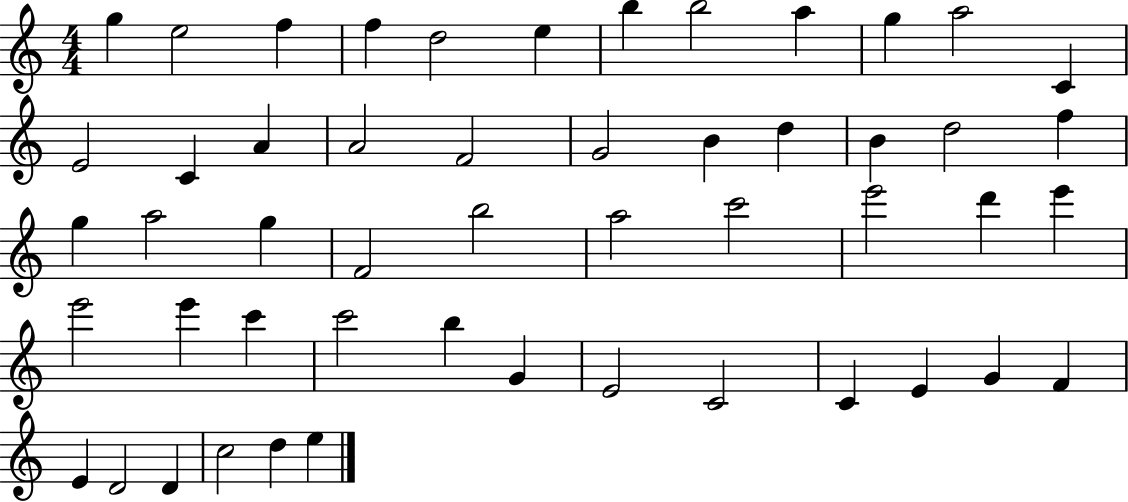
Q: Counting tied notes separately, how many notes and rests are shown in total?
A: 51